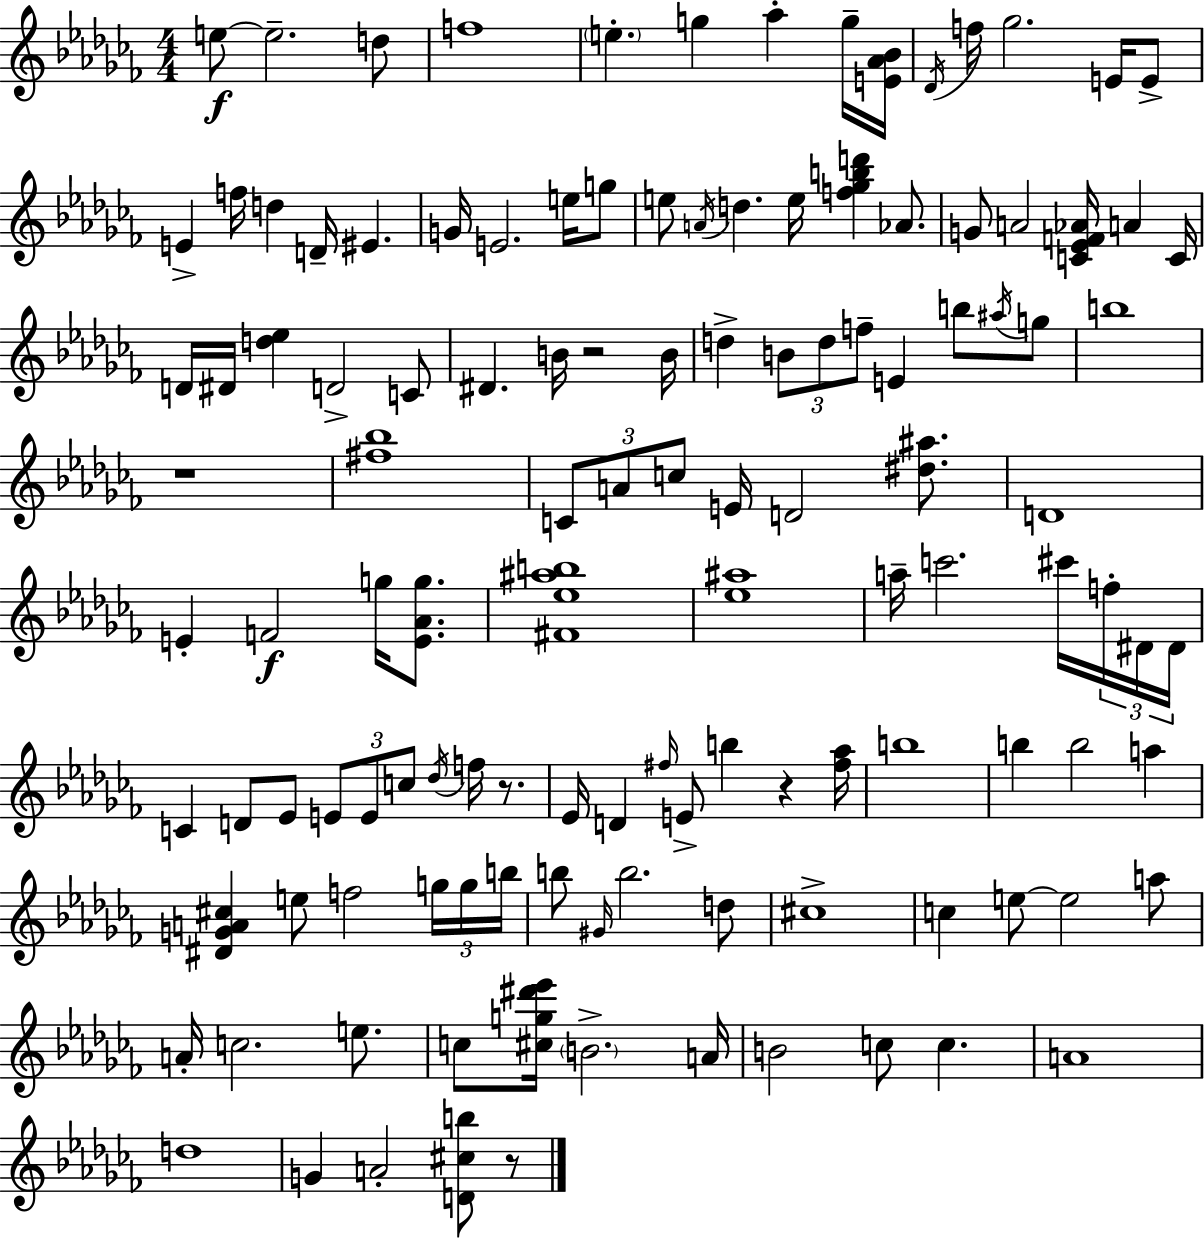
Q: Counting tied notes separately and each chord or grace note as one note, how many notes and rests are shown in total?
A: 124